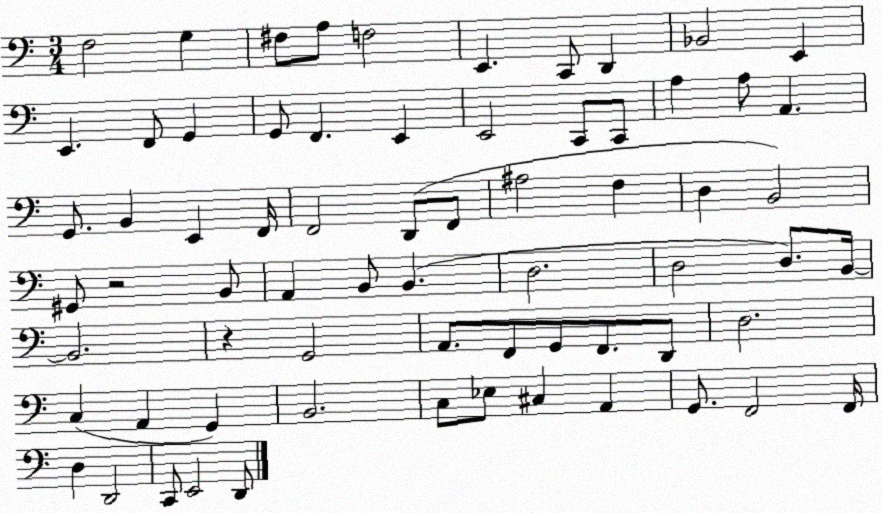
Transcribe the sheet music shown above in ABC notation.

X:1
T:
M:3/4
L:1/8
K:C clef=bass
F,4 G,2 | ^F, A, =F,4 | E,,3 C,, D,,2 | _B,,4 E,,2 |
E,,3 F,, G,,2 | G,, F,,3 E,,2 | E,,4 C,, C,, | A,2 A, A,,3 |
G,,3/2 B,,2 E,,2 F,,/2 | F,,4 (D,, F,, | ^A,4 F,2 | D,2 B,,4) |
^G,, z4 B,, | A,,2 B,, (B,,3 | D,6 | D,4 D,3/2) B,,/2- |
B,,6 | z2 G,,4 | A,,3/2 F,, G,, F,,3/2 D,, | D,6 |
(C,2 A,,2 G,,2) | B,,6 | C, _E, ^C,2 A,,2 | G,,3/2 F,,4 F,,/2 |
D,2 D,,4 | C,, E,,4 D,, |]